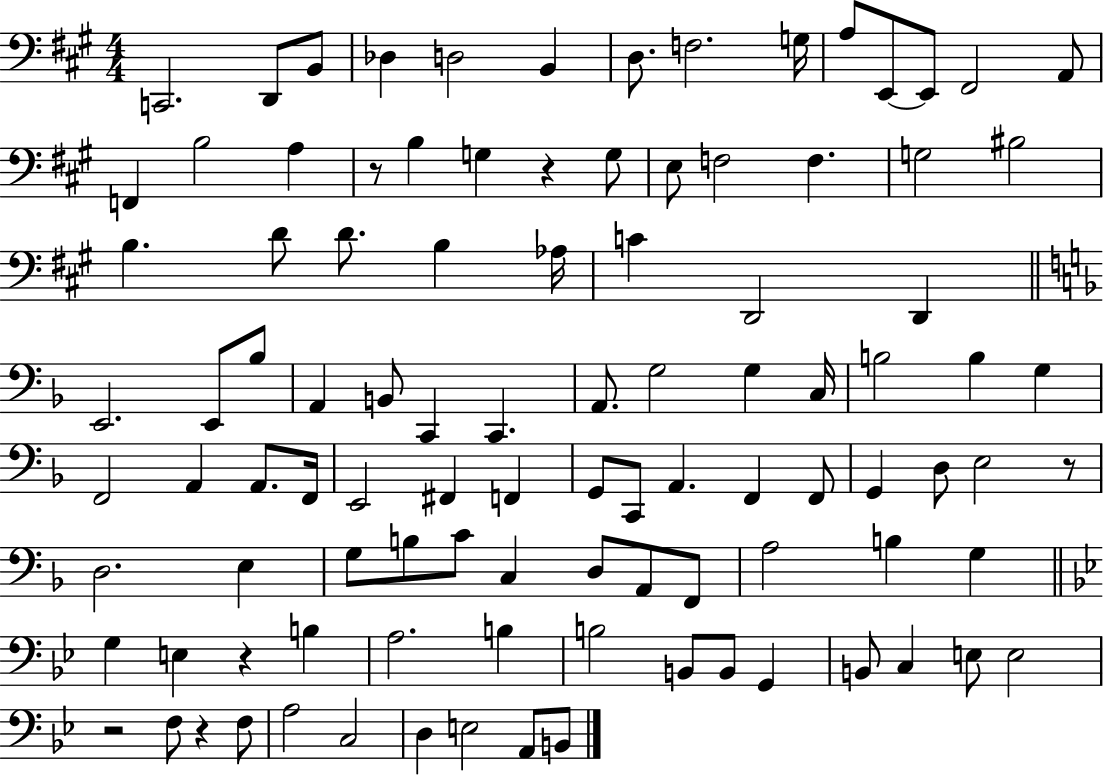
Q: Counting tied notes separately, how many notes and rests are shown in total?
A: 101